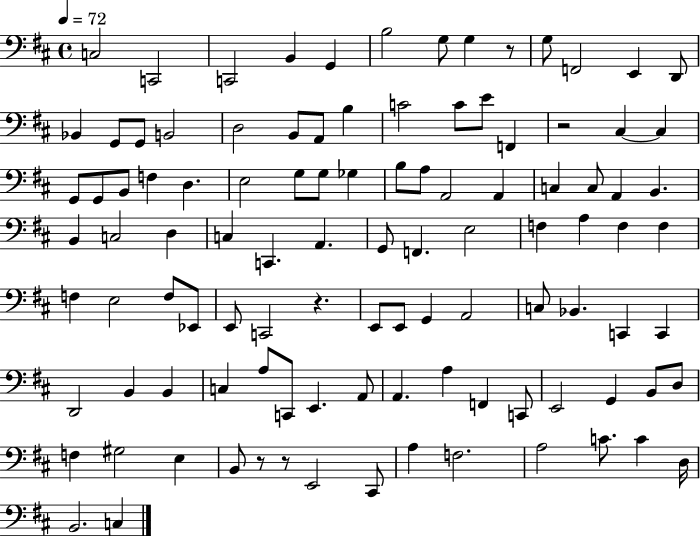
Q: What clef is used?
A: bass